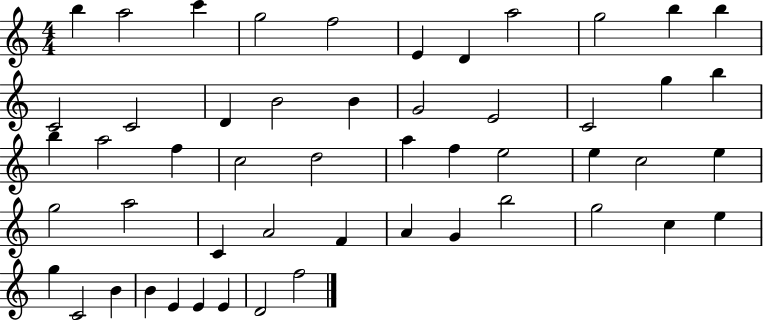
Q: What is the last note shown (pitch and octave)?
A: F5